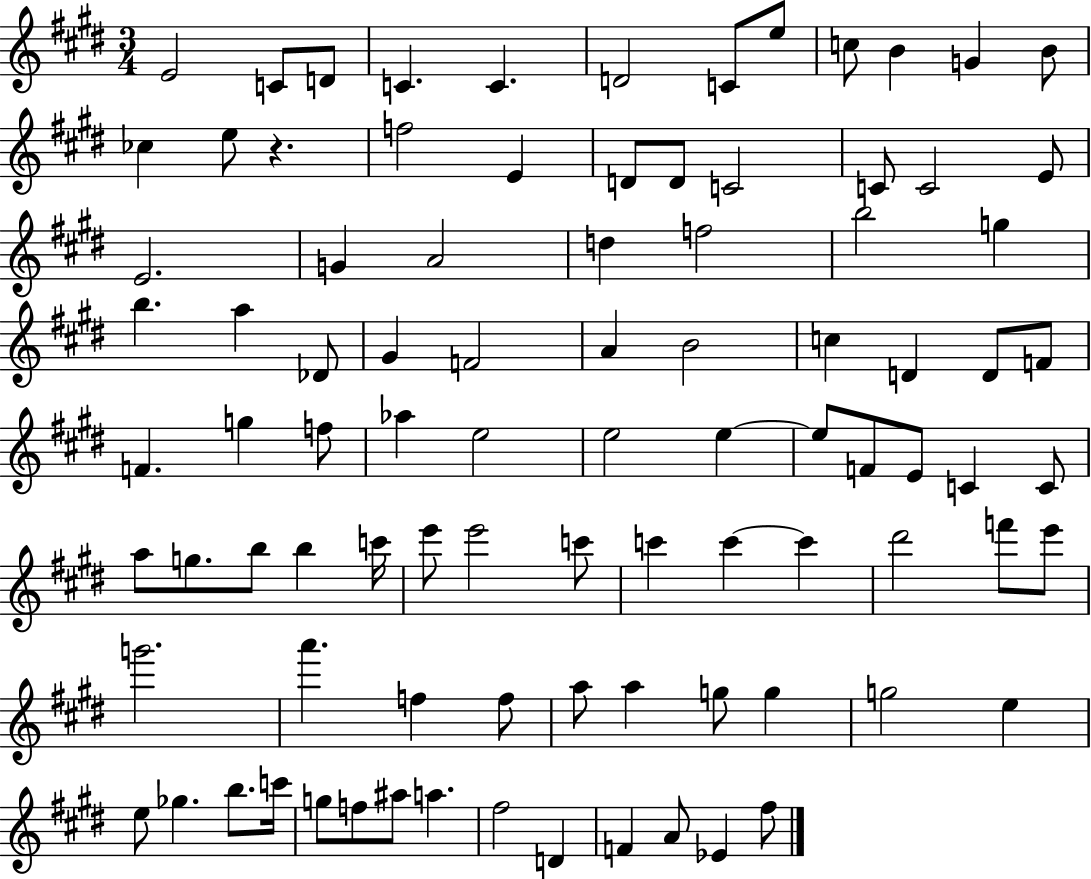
X:1
T:
M:3/4
L:1/8
K:E
E4 =C =D | =C3 =C3 | =D4 =C e | =c B2 =G2 B |
_c2 e z3 | =f4 E2 | =D =D =C4 | =C =C4 E |
E6 | =G2 A4 | =d2 =f4 | b4 =g2 |
b3 a2 _D | G2 =F4 | A2 B4 | =c2 =D2 =D =F |
=F3 =g2 =f | _a2 e4 | e4 e2- | e =F E =C2 =C |
a =g3/2 b b2 =c'/2 | e' e'4 =c' | =c'2 =c'2- =c'2 | d'4 =f' e' |
=g'6 | a'3 =f2 =f | a a2 =g =g2 | =g4 e2 |
e _g3 b3/2 =c'/2 | =g =f ^a =a3 | f4 =D2 | =F2 A _E2 ^f |]